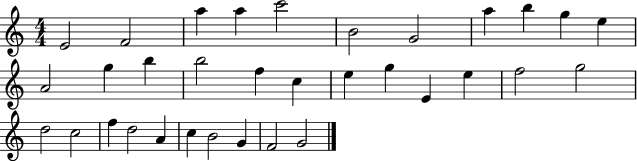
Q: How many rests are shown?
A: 0